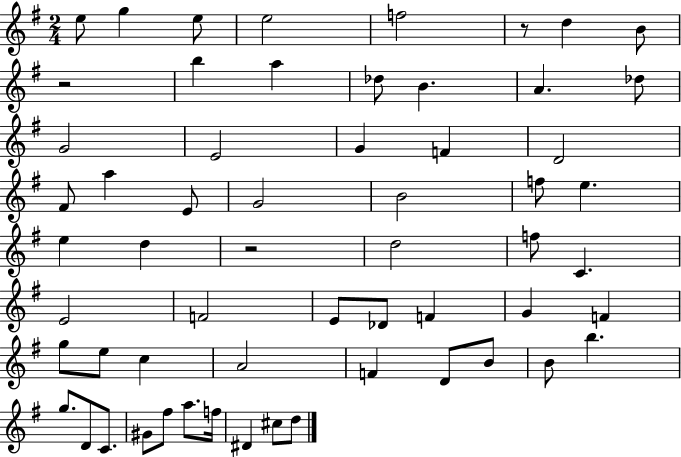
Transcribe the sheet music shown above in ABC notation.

X:1
T:
M:2/4
L:1/8
K:G
e g2 e | e4 | =f4 | z d2 B |
z4 | b2 a2 | _d B3 | A3 _d |
G4 | E4 | G2 =F2 | D4 |
F a2 E | G4 | B4 | =f e3 |
e2 d2 | z4 | d4 | =f C3 |
E4 | =F4 | E _D =F2 | G2 =F2 |
g e c2 | A4 | =F2 D B | B b3 |
g3/2 D C3/2 | ^G f a3/2 =f/2 | ^D2 ^c =d |]